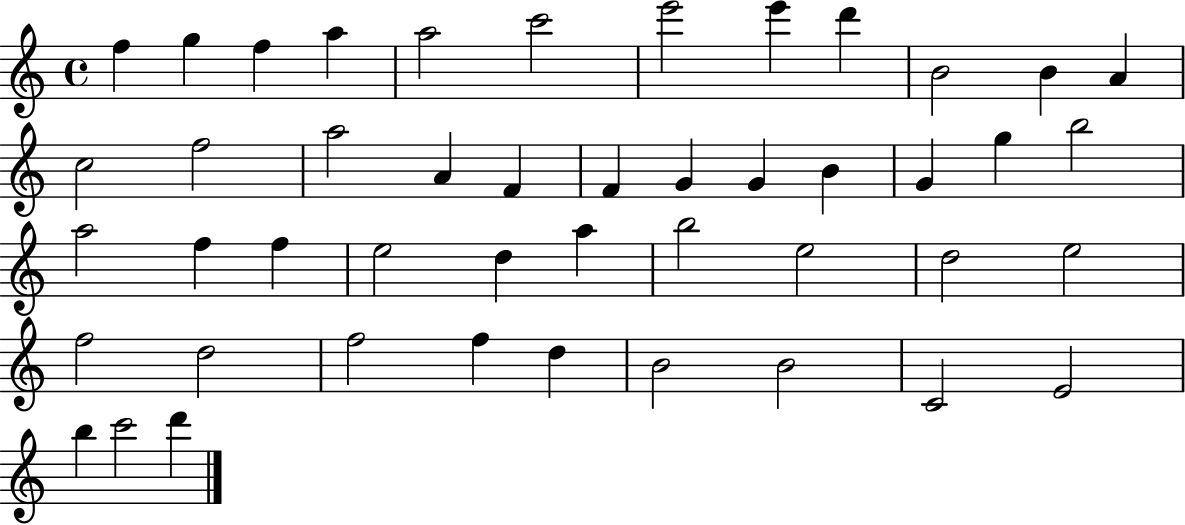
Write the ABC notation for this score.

X:1
T:
M:C
L:1/8
K:C
f2 g2 f2 a2 | a4 c'4 | e'4 e'2 d'2 | B4 B2 A2 |
c4 f4 | a4 A2 F2 | F2 G2 G2 B2 | G2 g2 b4 |
a4 f2 f2 | e4 d2 a2 | b4 e4 | d4 e4 |
f4 d4 | f4 f2 d2 | B4 B4 | C4 E4 |
b2 c'4 d'2 |]